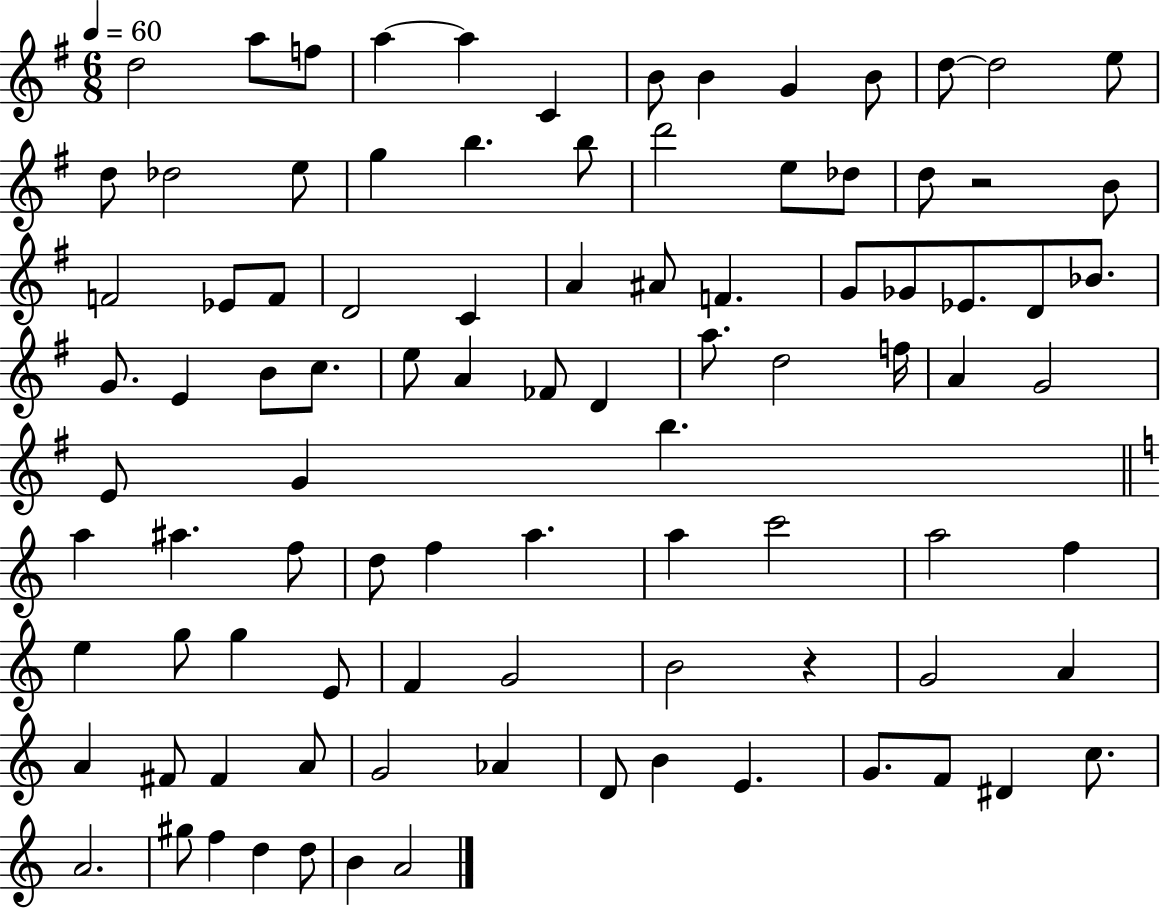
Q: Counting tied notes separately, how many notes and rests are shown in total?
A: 94